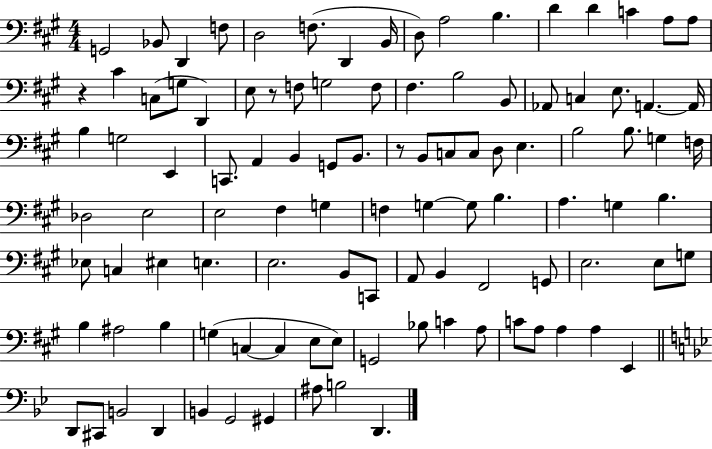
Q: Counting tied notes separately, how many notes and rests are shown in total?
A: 105